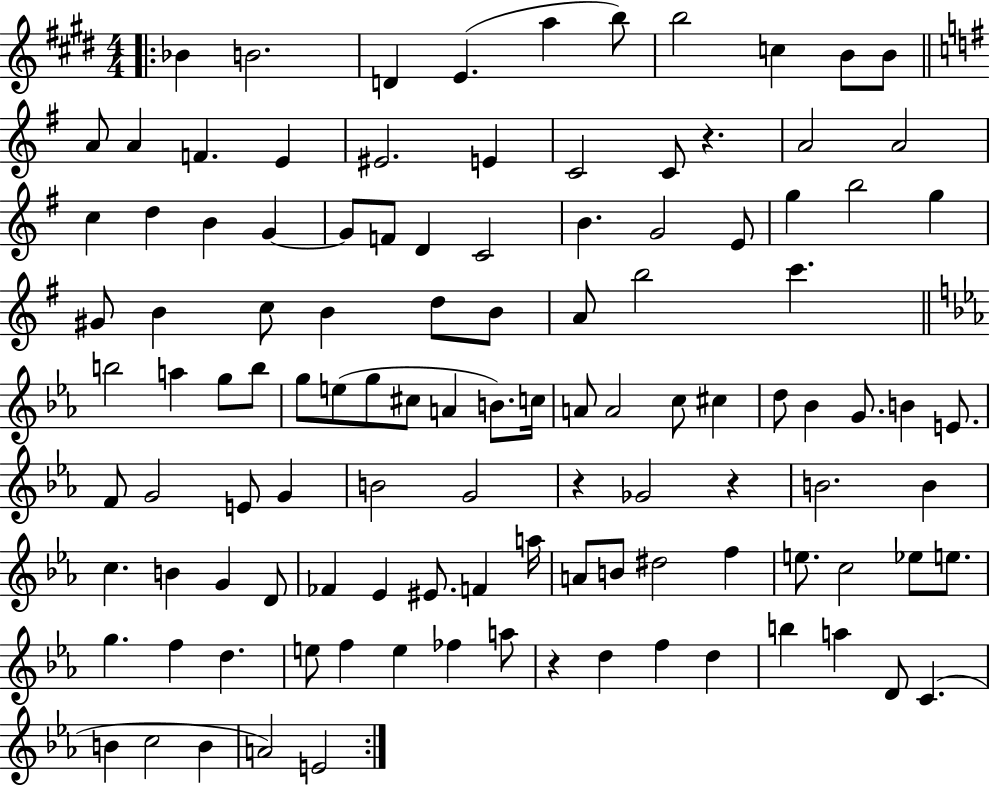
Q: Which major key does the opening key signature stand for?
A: E major